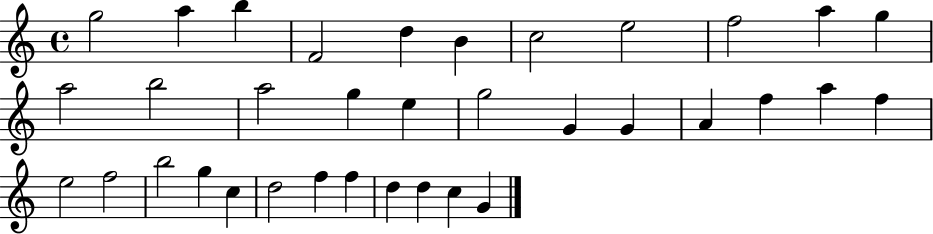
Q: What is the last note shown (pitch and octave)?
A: G4